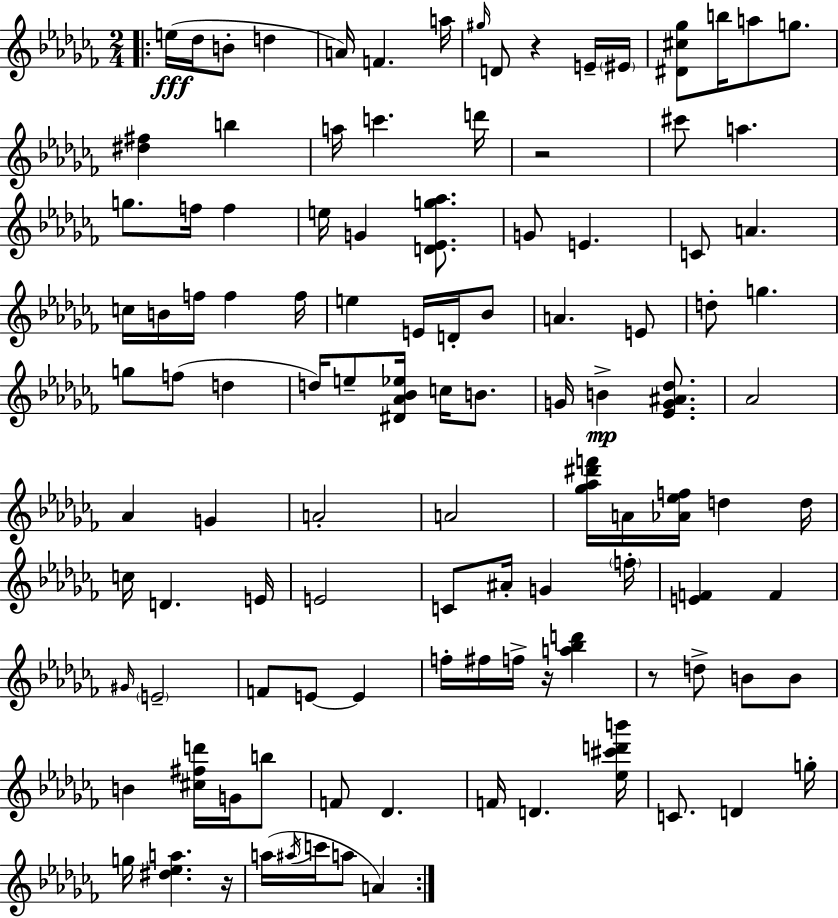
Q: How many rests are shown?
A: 5